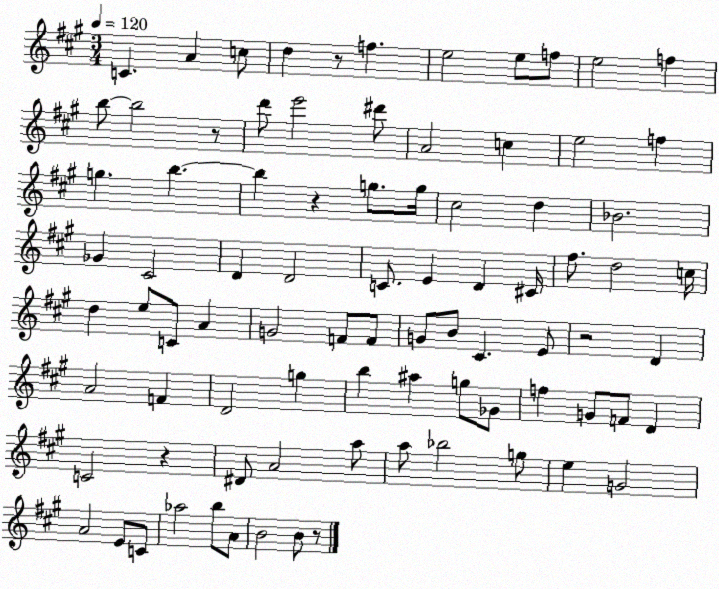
X:1
T:
M:3/4
L:1/8
Q:1/4=120
K:A
=C3 A2 =c | d2 z =f3 | e4 e =f | e4 =f2 |
b- b4 z | d' e'4 ^d' | A4 =c2 | e4 =f2 |
=g3 b3- | b2 z2 =g3/2 =g/2 | c4 d2 | _B6 |
_G2 C4 | D2 D4 | =C3/2 E2 D2 ^C/2 | f3/2 d4 =c/2 |
d2 e =C A2 | =G4 =F =F | =G B C3 E | z4 D2 |
A4 =F2 | D4 =g2 | b2 ^a2 =g _G | =f2 =G =F D2 |
=C4 z2 | ^D A4 a | a _b4 =g | e2 =G4 |
A4 E =C | _a4 b =A | B4 B z |]